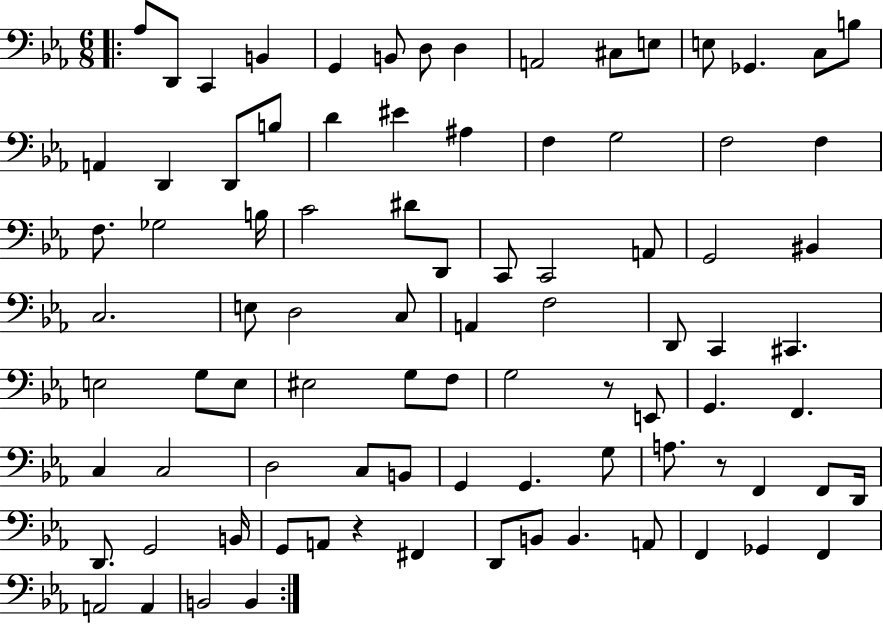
Ab3/e D2/e C2/q B2/q G2/q B2/e D3/e D3/q A2/h C#3/e E3/e E3/e Gb2/q. C3/e B3/e A2/q D2/q D2/e B3/e D4/q E#4/q A#3/q F3/q G3/h F3/h F3/q F3/e. Gb3/h B3/s C4/h D#4/e D2/e C2/e C2/h A2/e G2/h B#2/q C3/h. E3/e D3/h C3/e A2/q F3/h D2/e C2/q C#2/q. E3/h G3/e E3/e E#3/h G3/e F3/e G3/h R/e E2/e G2/q. F2/q. C3/q C3/h D3/h C3/e B2/e G2/q G2/q. G3/e A3/e. R/e F2/q F2/e D2/s D2/e. G2/h B2/s G2/e A2/e R/q F#2/q D2/e B2/e B2/q. A2/e F2/q Gb2/q F2/q A2/h A2/q B2/h B2/q